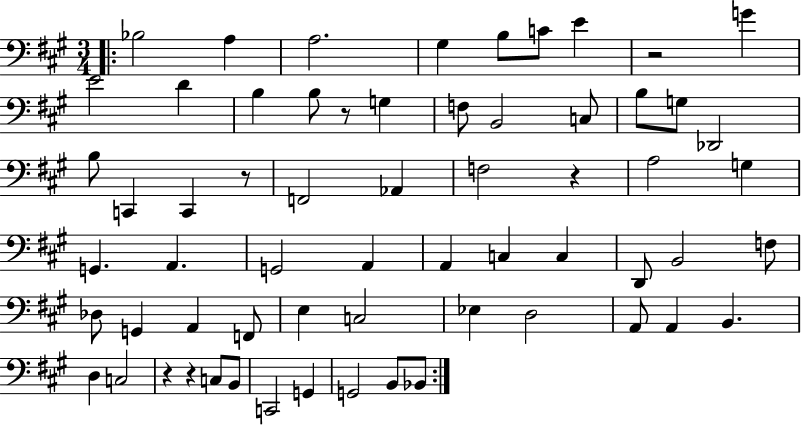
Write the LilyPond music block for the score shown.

{
  \clef bass
  \numericTimeSignature
  \time 3/4
  \key a \major
  \repeat volta 2 { \bar ".|:" bes2 a4 | a2. | gis4 b8 c'8 e'4 | r2 g'4 | \break e'2 d'4 | b4 b8 r8 g4 | f8 b,2 c8 | b8 g8 des,2 | \break b8 c,4 c,4 r8 | f,2 aes,4 | f2 r4 | a2 g4 | \break g,4. a,4. | g,2 a,4 | a,4 c4 c4 | d,8 b,2 f8 | \break des8 g,4 a,4 f,8 | e4 c2 | ees4 d2 | a,8 a,4 b,4. | \break d4 c2 | r4 r4 c8 b,8 | c,2 g,4 | g,2 b,8 bes,8 | \break }
}